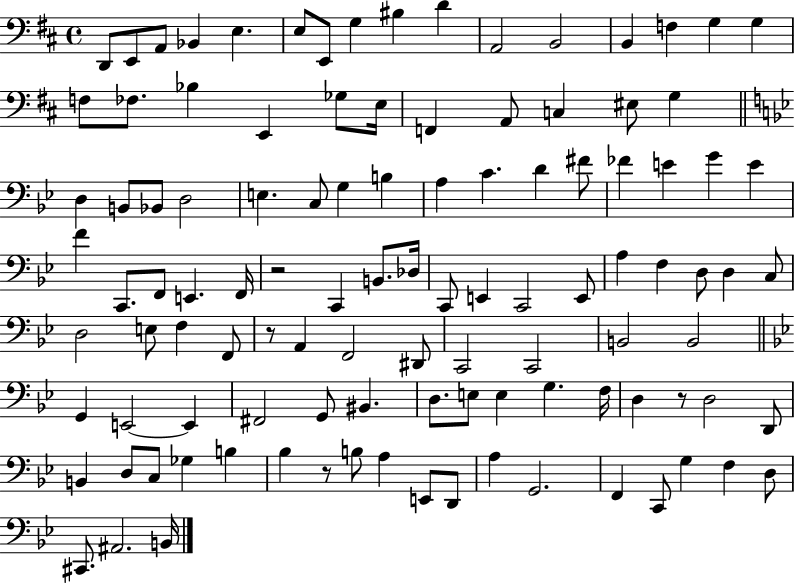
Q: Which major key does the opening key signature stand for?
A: D major